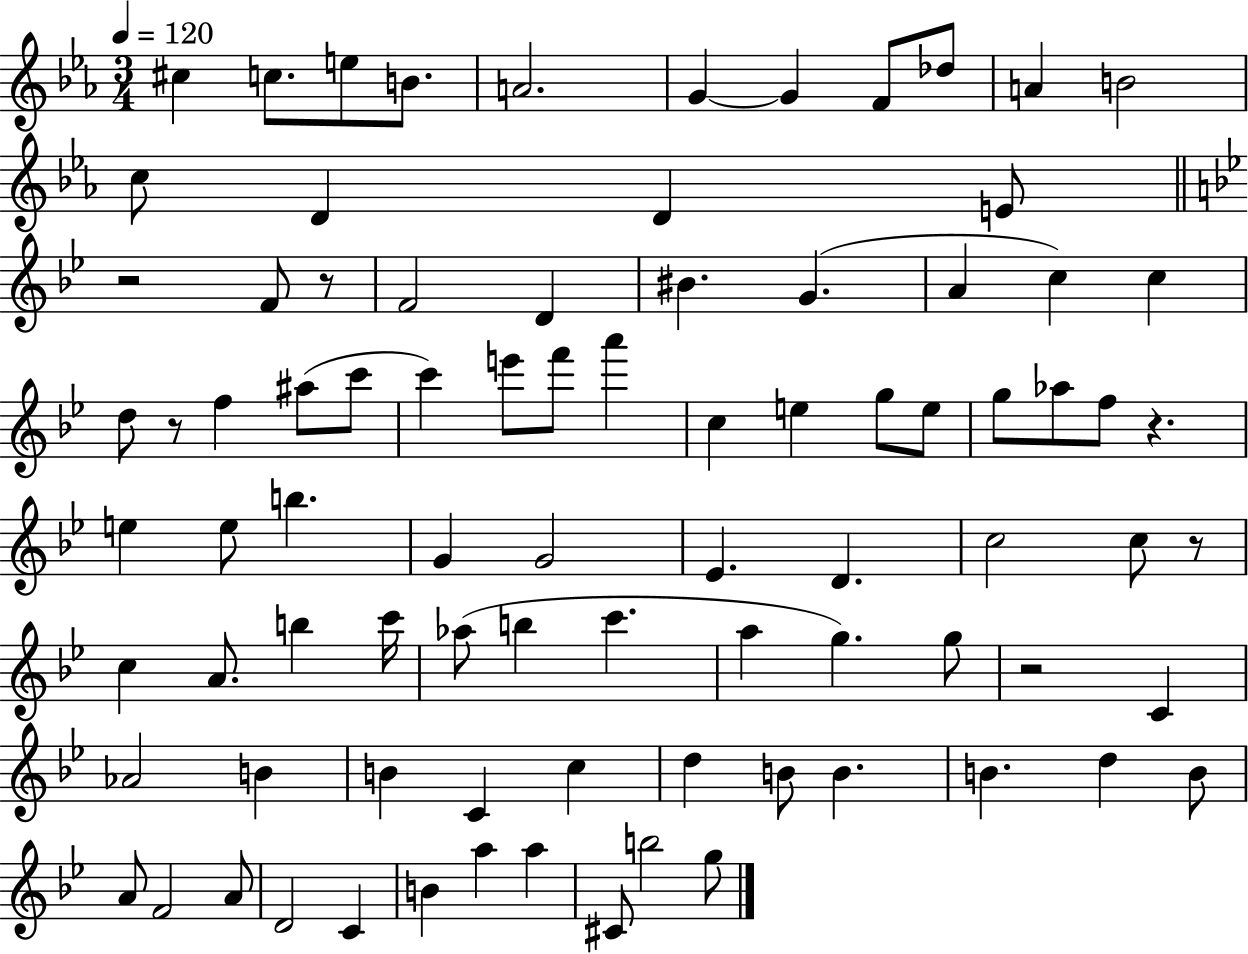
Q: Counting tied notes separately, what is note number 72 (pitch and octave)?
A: A4